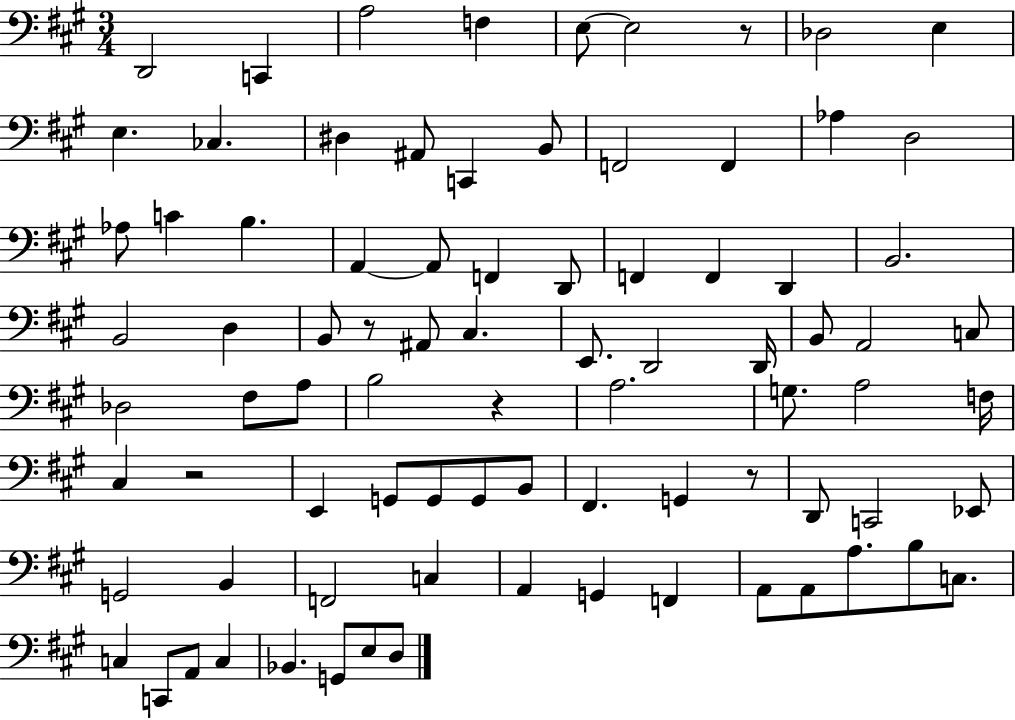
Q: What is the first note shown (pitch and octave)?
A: D2